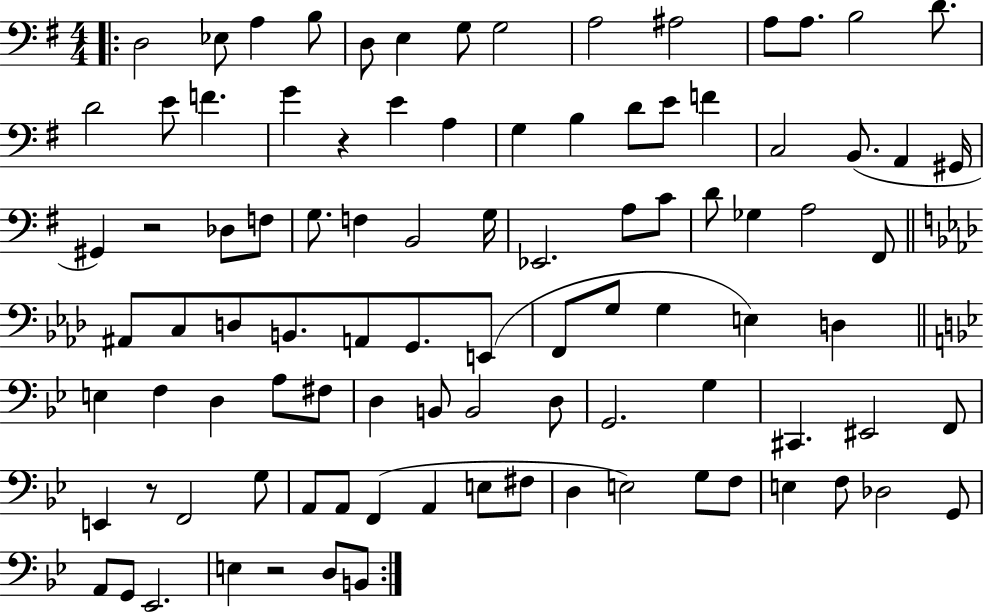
D3/h Eb3/e A3/q B3/e D3/e E3/q G3/e G3/h A3/h A#3/h A3/e A3/e. B3/h D4/e. D4/h E4/e F4/q. G4/q R/q E4/q A3/q G3/q B3/q D4/e E4/e F4/q C3/h B2/e. A2/q G#2/s G#2/q R/h Db3/e F3/e G3/e. F3/q B2/h G3/s Eb2/h. A3/e C4/e D4/e Gb3/q A3/h F#2/e A#2/e C3/e D3/e B2/e. A2/e G2/e. E2/e F2/e G3/e G3/q E3/q D3/q E3/q F3/q D3/q A3/e F#3/e D3/q B2/e B2/h D3/e G2/h. G3/q C#2/q. E#2/h F2/e E2/q R/e F2/h G3/e A2/e A2/e F2/q A2/q E3/e F#3/e D3/q E3/h G3/e F3/e E3/q F3/e Db3/h G2/e A2/e G2/e Eb2/h. E3/q R/h D3/e B2/e